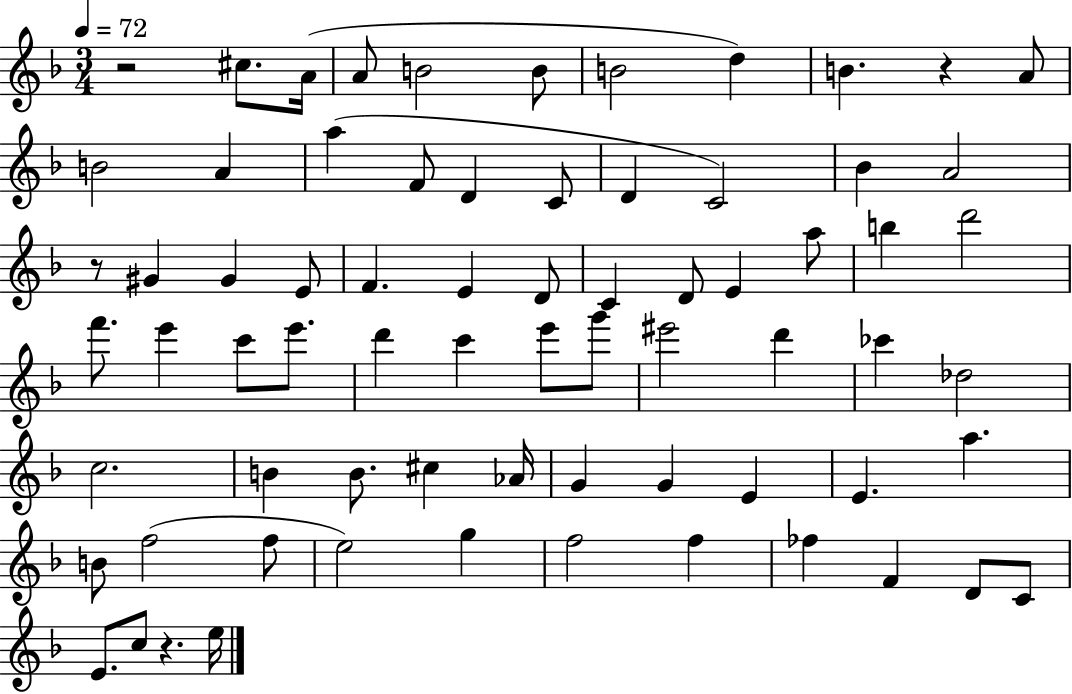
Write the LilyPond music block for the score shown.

{
  \clef treble
  \numericTimeSignature
  \time 3/4
  \key f \major
  \tempo 4 = 72
  r2 cis''8. a'16( | a'8 b'2 b'8 | b'2 d''4) | b'4. r4 a'8 | \break b'2 a'4 | a''4( f'8 d'4 c'8 | d'4 c'2) | bes'4 a'2 | \break r8 gis'4 gis'4 e'8 | f'4. e'4 d'8 | c'4 d'8 e'4 a''8 | b''4 d'''2 | \break f'''8. e'''4 c'''8 e'''8. | d'''4 c'''4 e'''8 g'''8 | eis'''2 d'''4 | ces'''4 des''2 | \break c''2. | b'4 b'8. cis''4 aes'16 | g'4 g'4 e'4 | e'4. a''4. | \break b'8 f''2( f''8 | e''2) g''4 | f''2 f''4 | fes''4 f'4 d'8 c'8 | \break e'8. c''8 r4. e''16 | \bar "|."
}